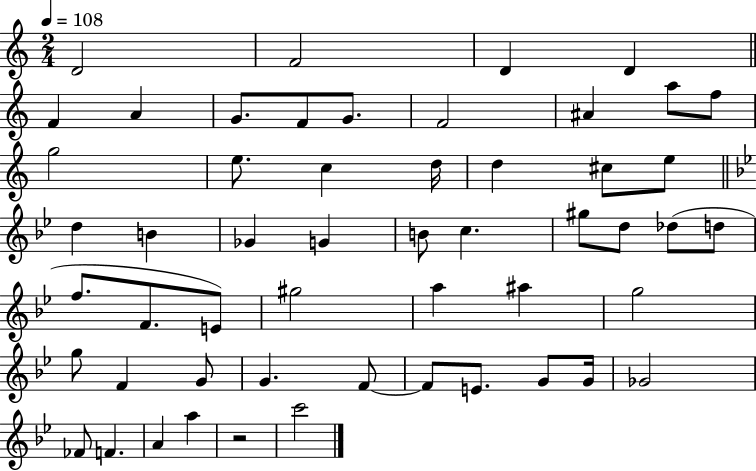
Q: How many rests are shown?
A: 1